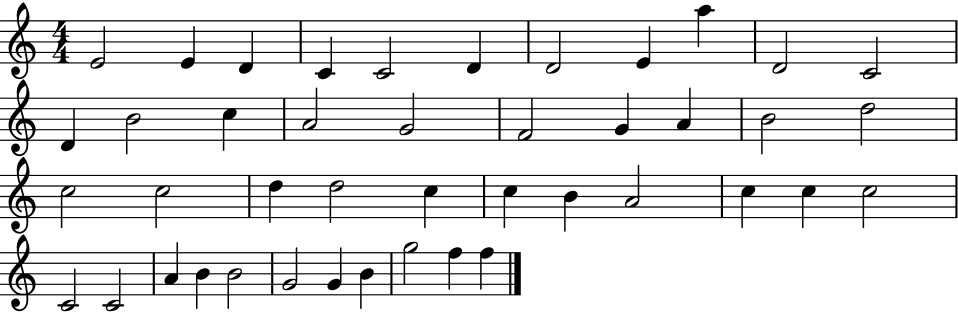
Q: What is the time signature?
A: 4/4